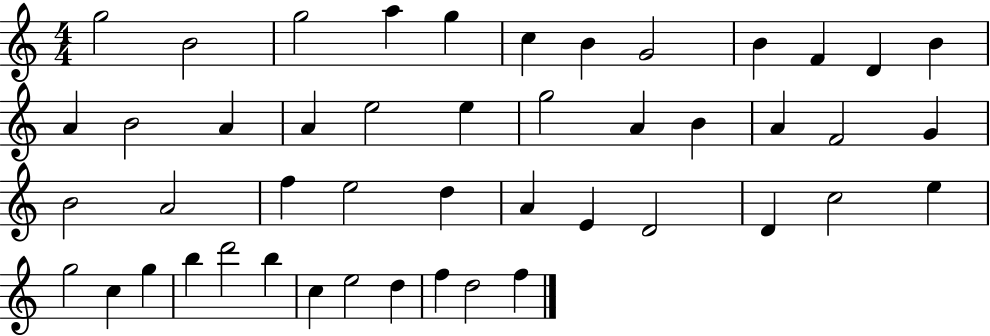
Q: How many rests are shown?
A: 0